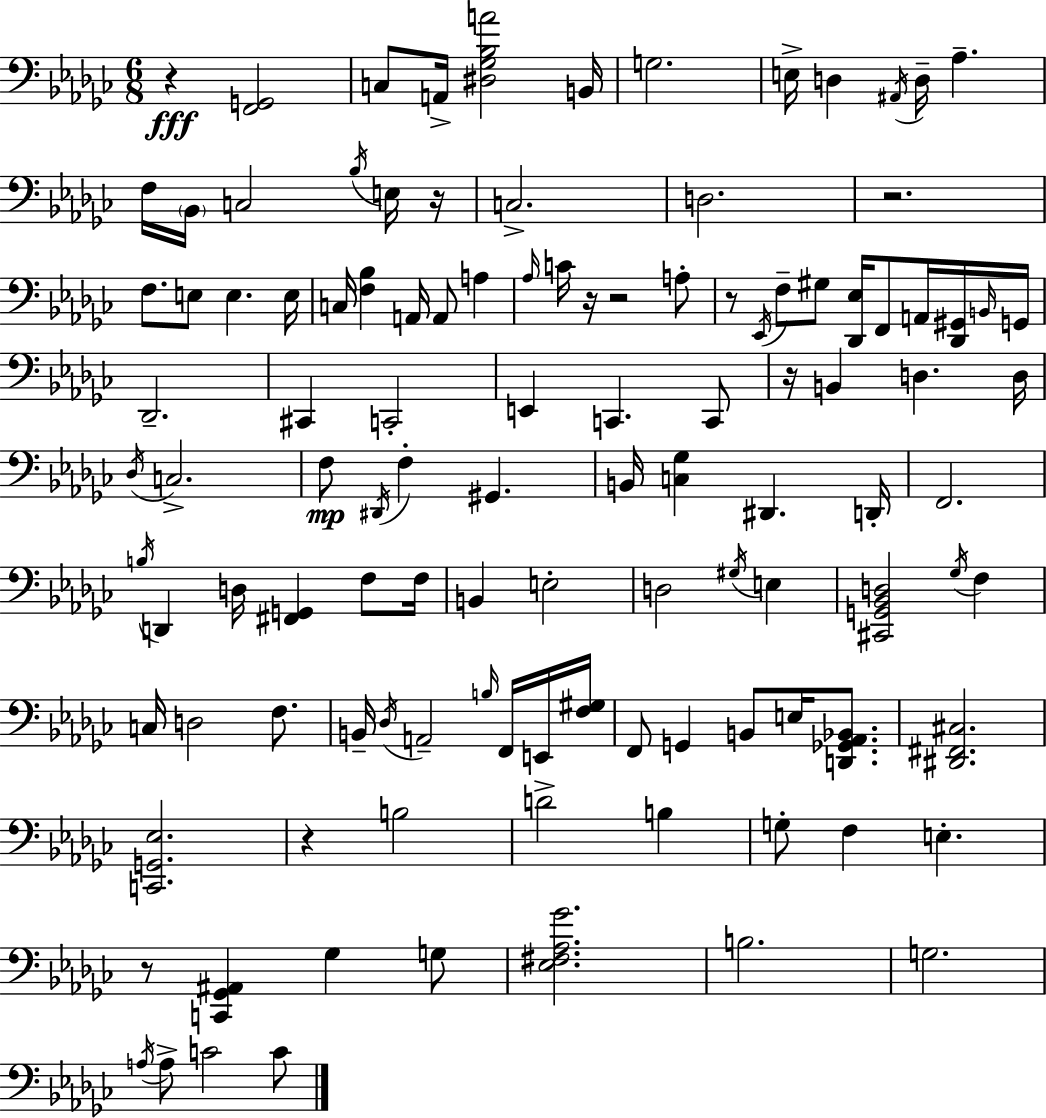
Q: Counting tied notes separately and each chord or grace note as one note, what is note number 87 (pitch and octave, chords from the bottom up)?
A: E3